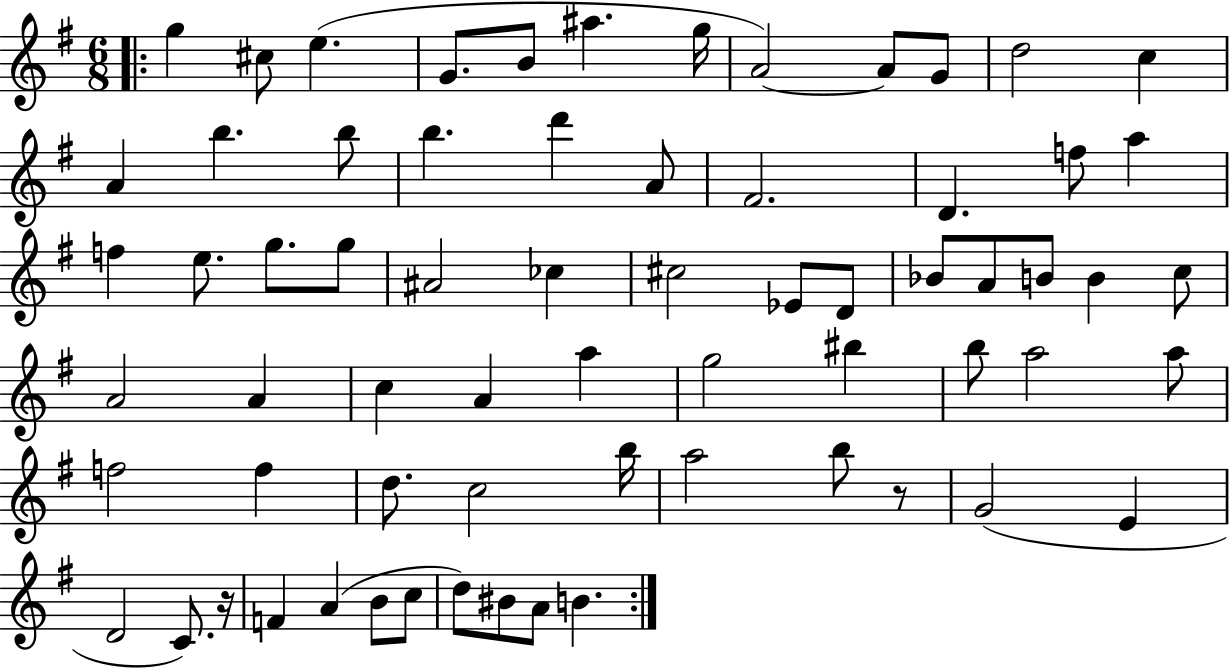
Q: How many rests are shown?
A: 2